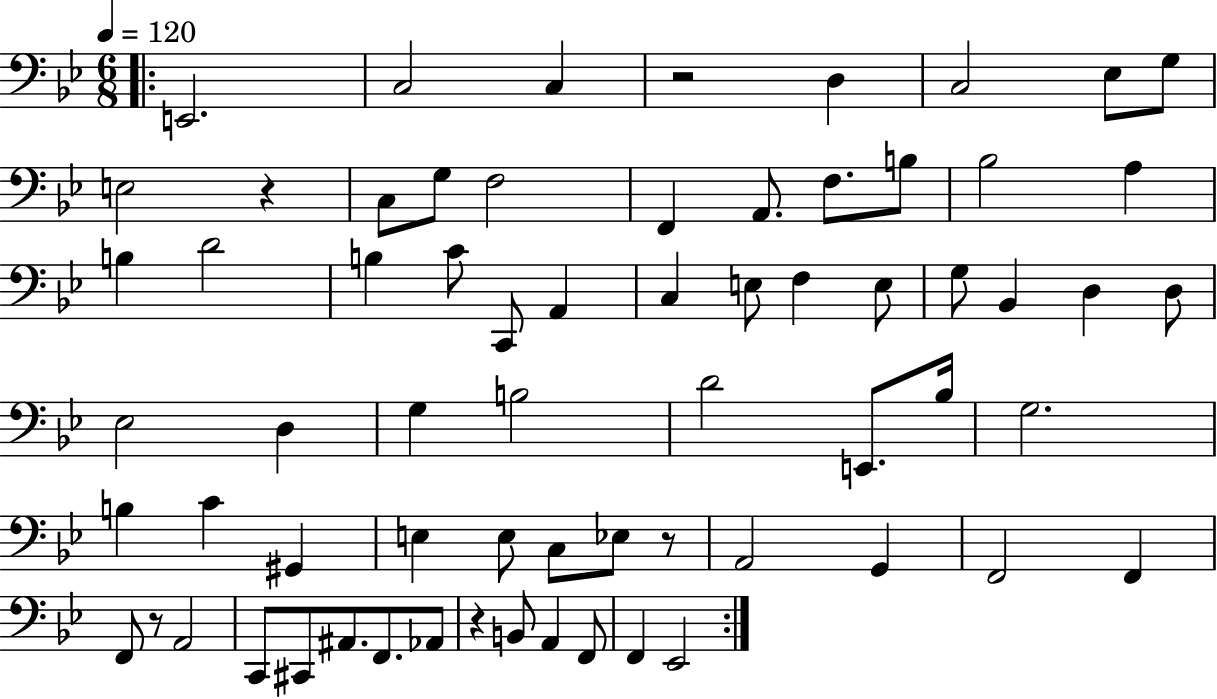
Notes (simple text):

E2/h. C3/h C3/q R/h D3/q C3/h Eb3/e G3/e E3/h R/q C3/e G3/e F3/h F2/q A2/e. F3/e. B3/e Bb3/h A3/q B3/q D4/h B3/q C4/e C2/e A2/q C3/q E3/e F3/q E3/e G3/e Bb2/q D3/q D3/e Eb3/h D3/q G3/q B3/h D4/h E2/e. Bb3/s G3/h. B3/q C4/q G#2/q E3/q E3/e C3/e Eb3/e R/e A2/h G2/q F2/h F2/q F2/e R/e A2/h C2/e C#2/e A#2/e. F2/e. Ab2/e R/q B2/e A2/q F2/e F2/q Eb2/h